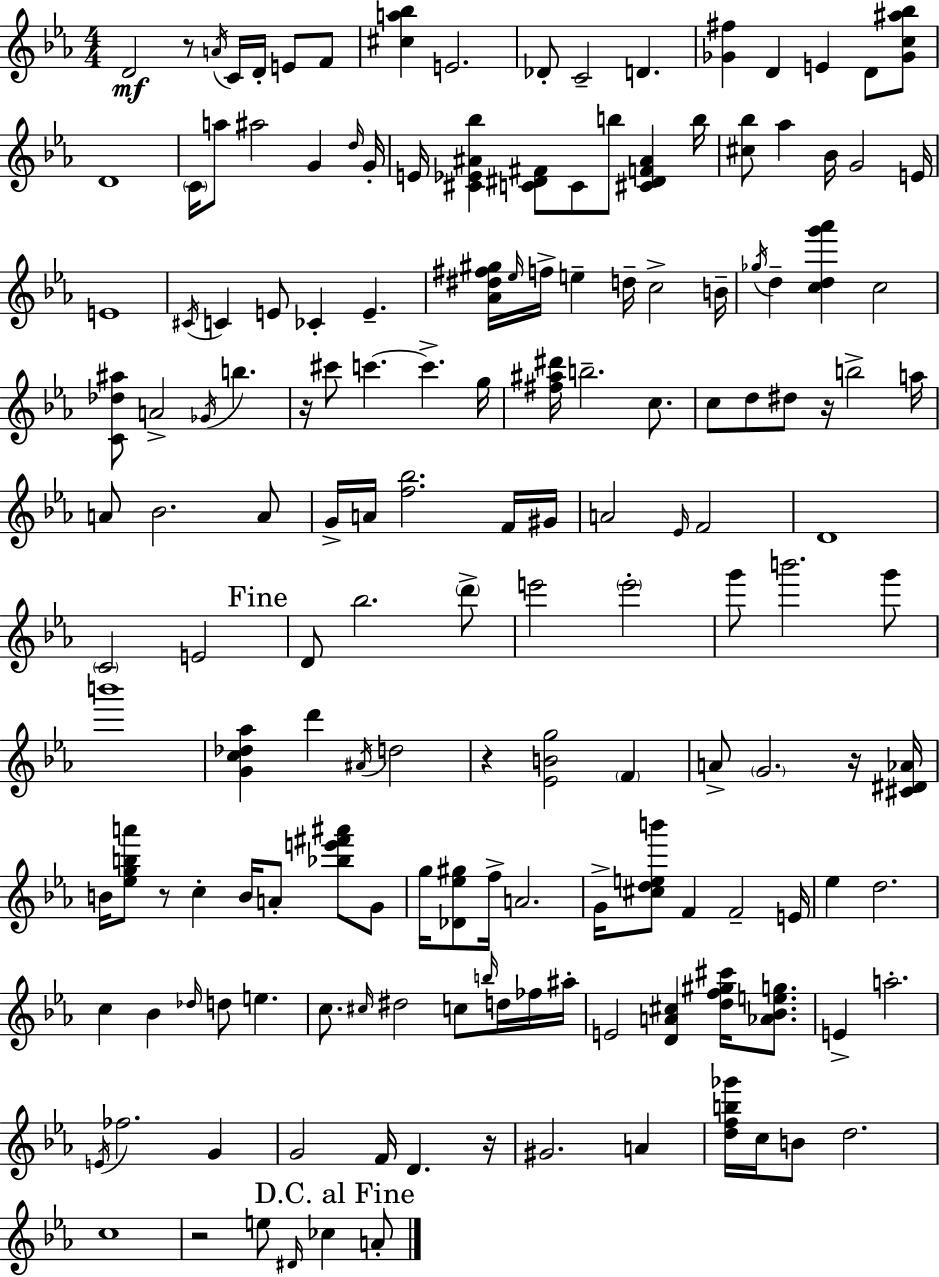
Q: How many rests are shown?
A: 8